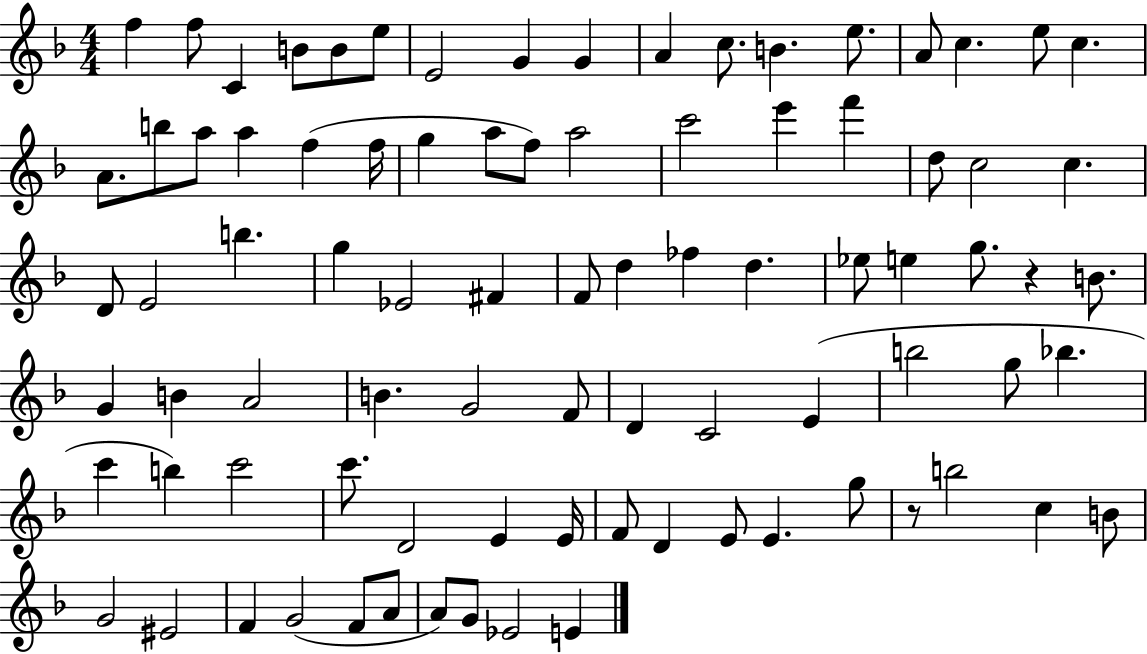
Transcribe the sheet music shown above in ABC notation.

X:1
T:
M:4/4
L:1/8
K:F
f2 f C2 =B =B e | E4 G2 G2 | A2 c3/2 =B3 e3/2 | A c3 e c3 |
A3/2 =b a a2 (f2 f/2 | g2 a f) a4 | c'4 e'2 f'2 | d c4 c3 |
D E4 =b3 | g2 _E4 ^F2 | F d2 _f2 d3 | _e =e2 g3/2 z2 =B3/2 |
G2 =B2 A4 | =B3 G4 F | D2 C4 (E2 | =b4 g _b3 |
c'2 =b2) c'4 | c'3/2 D4 E2 E/2 | F D2 E E3 g | z =b4 c2 =B |
G4 ^E4 | F2 (G4 F A | A) G _E4 =E2 |]